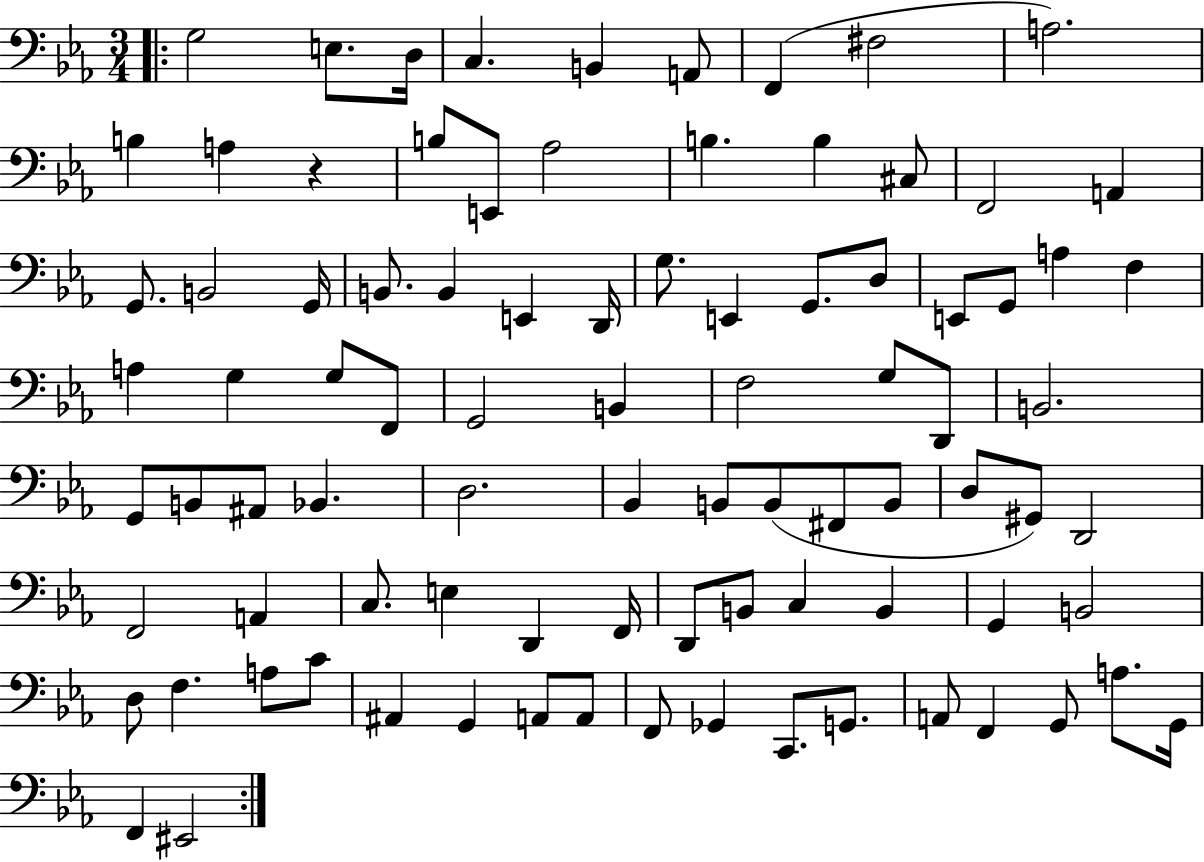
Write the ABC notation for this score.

X:1
T:
M:3/4
L:1/8
K:Eb clef=bass
|: G,4 =E,3/2 D,/2 | C,3 =B,,2 =A,, | (F,,2 ^F,4 | =A,6) |
=B,2 =A,2 z2 | =B, =E,, A,4 | =B,3 =B,2 ^C, | F,,4 =A,,2 |
G,,3/2 =B,,4 G,,/2 | =B,,3/2 =B,,2 =E,,2 D,,/2 | G,3/2 =E,,2 G,,3/2 D, | =E,, G,, =A,2 F,2 |
=A,2 G,2 G, F,, | G,,4 =B,,2 | F,4 G, D,, | =B,,6 |
G,, =B,, ^A,, _B,,3 | D,6 | B,,2 =B,, (=B,, ^F,, =B,, | D, ^G,,) D,,4 |
F,,4 =A,,2 | C,3/2 =E,2 D,,2 F,,/2 | D,, =B,, C,2 =B,,2 | G,,2 =B,,4 |
D, F,3 =A, C | ^A,,2 G,,2 =A,, =A,, | F,, _G,,2 C,,3/2 =G,,3/2 | =A,, F,,2 G,, =A,3/2 G,,/2 |
F,,2 ^E,,4 :|